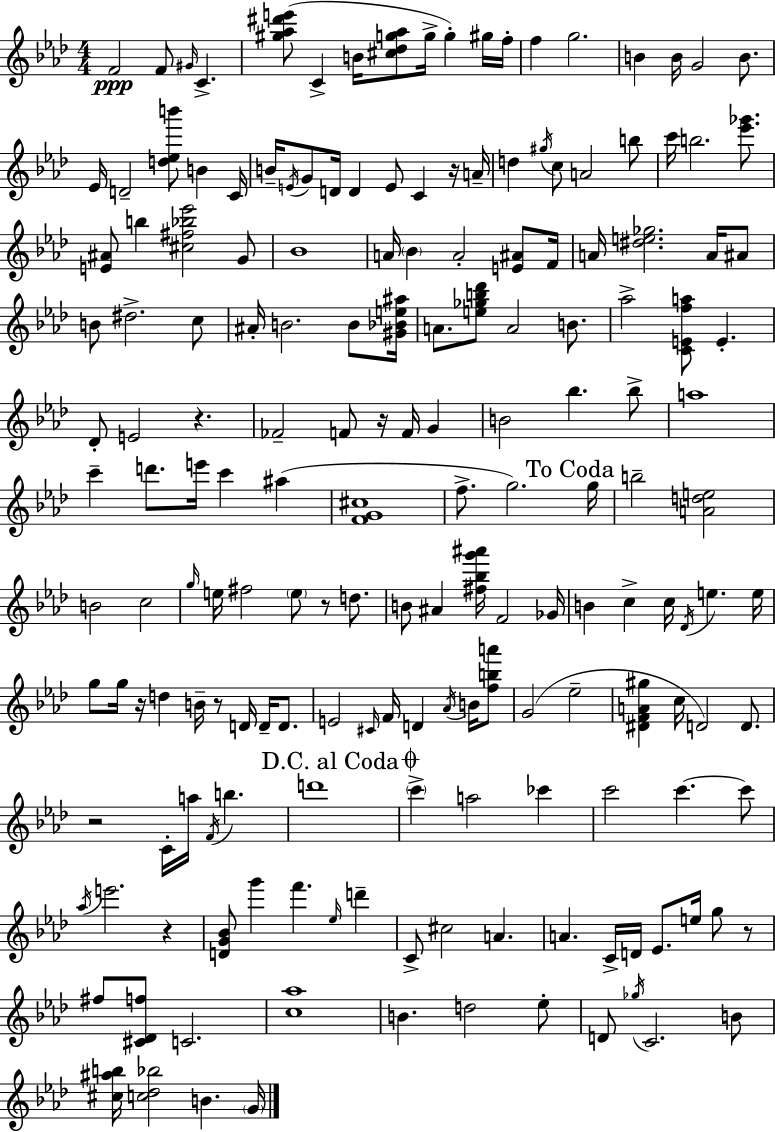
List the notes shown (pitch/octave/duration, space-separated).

F4/h F4/e {G#4/s} C4/q. [G#5,Ab5,D#6,E6]/e C4/q B4/s [C#5,Db5,G5,Ab5]/e G5/s G5/q G#5/s F5/s F5/q G5/h. B4/q B4/s G4/h B4/e. Eb4/s D4/h [D5,Eb5,B6]/e B4/q C4/s B4/s {E4/s} G4/e D4/s D4/q E4/e C4/q R/s A4/s D5/q {G#5/s} C5/e A4/h B5/e C6/s B5/h. [Eb6,Gb6]/e. [E4,A#4]/e B5/q [C#5,F#5,Bb5,Eb6]/h G4/e Bb4/w A4/s Bb4/q A4/h [E4,A#4]/e F4/s A4/s [D#5,E5,Gb5]/h. A4/s A#4/e B4/e D#5/h. C5/e A#4/s B4/h. B4/e [G#4,Bb4,E5,A#5]/s A4/e. [E5,Gb5,B5,Db6]/e A4/h B4/e. Ab5/h [C4,E4,F5,A5]/e E4/q. Db4/e E4/h R/q. Fb4/h F4/e R/s F4/s G4/q B4/h Bb5/q. Bb5/e A5/w C6/q D6/e. E6/s C6/q A#5/q [F4,G4,C#5]/w F5/e. G5/h. G5/s B5/h [A4,D5,E5]/h B4/h C5/h {G5/s} E5/s F#5/h E5/e R/e D5/e. B4/e A#4/q [F#5,Bb5,G6,A#6]/s F4/h Gb4/s B4/q C5/q C5/s {Db4/s} E5/q. E5/s G5/e G5/s R/s D5/q B4/s R/e D4/s D4/s D4/e. E4/h {C#4/s} F4/s D4/q {Ab4/s} B4/s [F5,B5,A6]/e G4/h Eb5/h [D#4,F4,A4,G#5]/q C5/s D4/h D4/e. R/h C4/s A5/s {F4/s} B5/q. D6/w C6/q A5/h Cb6/q C6/h C6/q. C6/e {Ab5/s} E6/h. R/q [D4,G4,Bb4]/e G6/q F6/q. {Eb5/s} D6/q C4/e C#5/h A4/q. A4/q. C4/s D4/s Eb4/e. E5/s G5/e R/e F#5/e [C#4,Db4,F5]/e C4/h. [C5,Ab5]/w B4/q. D5/h Eb5/e D4/e {Gb5/s} C4/h. B4/e [C#5,A#5,B5]/s [C5,Db5,Bb5]/h B4/q. G4/s